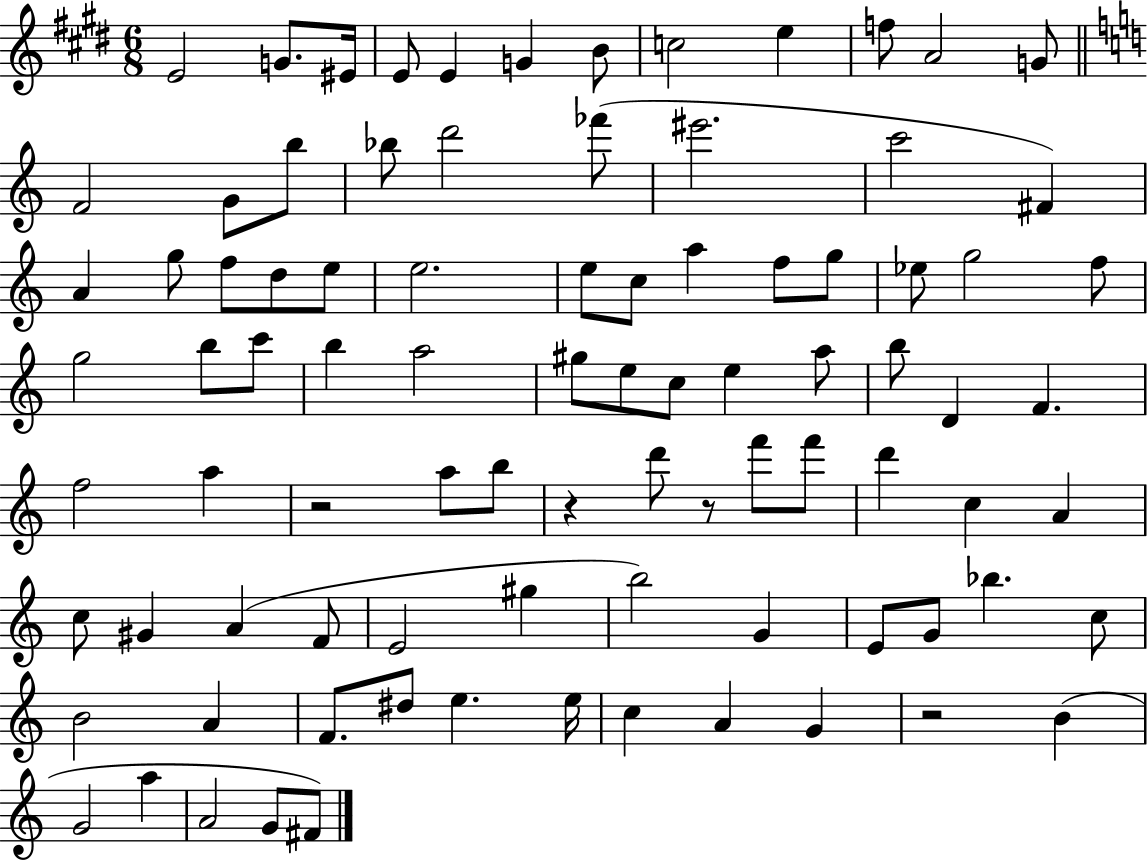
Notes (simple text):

E4/h G4/e. E#4/s E4/e E4/q G4/q B4/e C5/h E5/q F5/e A4/h G4/e F4/h G4/e B5/e Bb5/e D6/h Fb6/e E#6/h. C6/h F#4/q A4/q G5/e F5/e D5/e E5/e E5/h. E5/e C5/e A5/q F5/e G5/e Eb5/e G5/h F5/e G5/h B5/e C6/e B5/q A5/h G#5/e E5/e C5/e E5/q A5/e B5/e D4/q F4/q. F5/h A5/q R/h A5/e B5/e R/q D6/e R/e F6/e F6/e D6/q C5/q A4/q C5/e G#4/q A4/q F4/e E4/h G#5/q B5/h G4/q E4/e G4/e Bb5/q. C5/e B4/h A4/q F4/e. D#5/e E5/q. E5/s C5/q A4/q G4/q R/h B4/q G4/h A5/q A4/h G4/e F#4/e